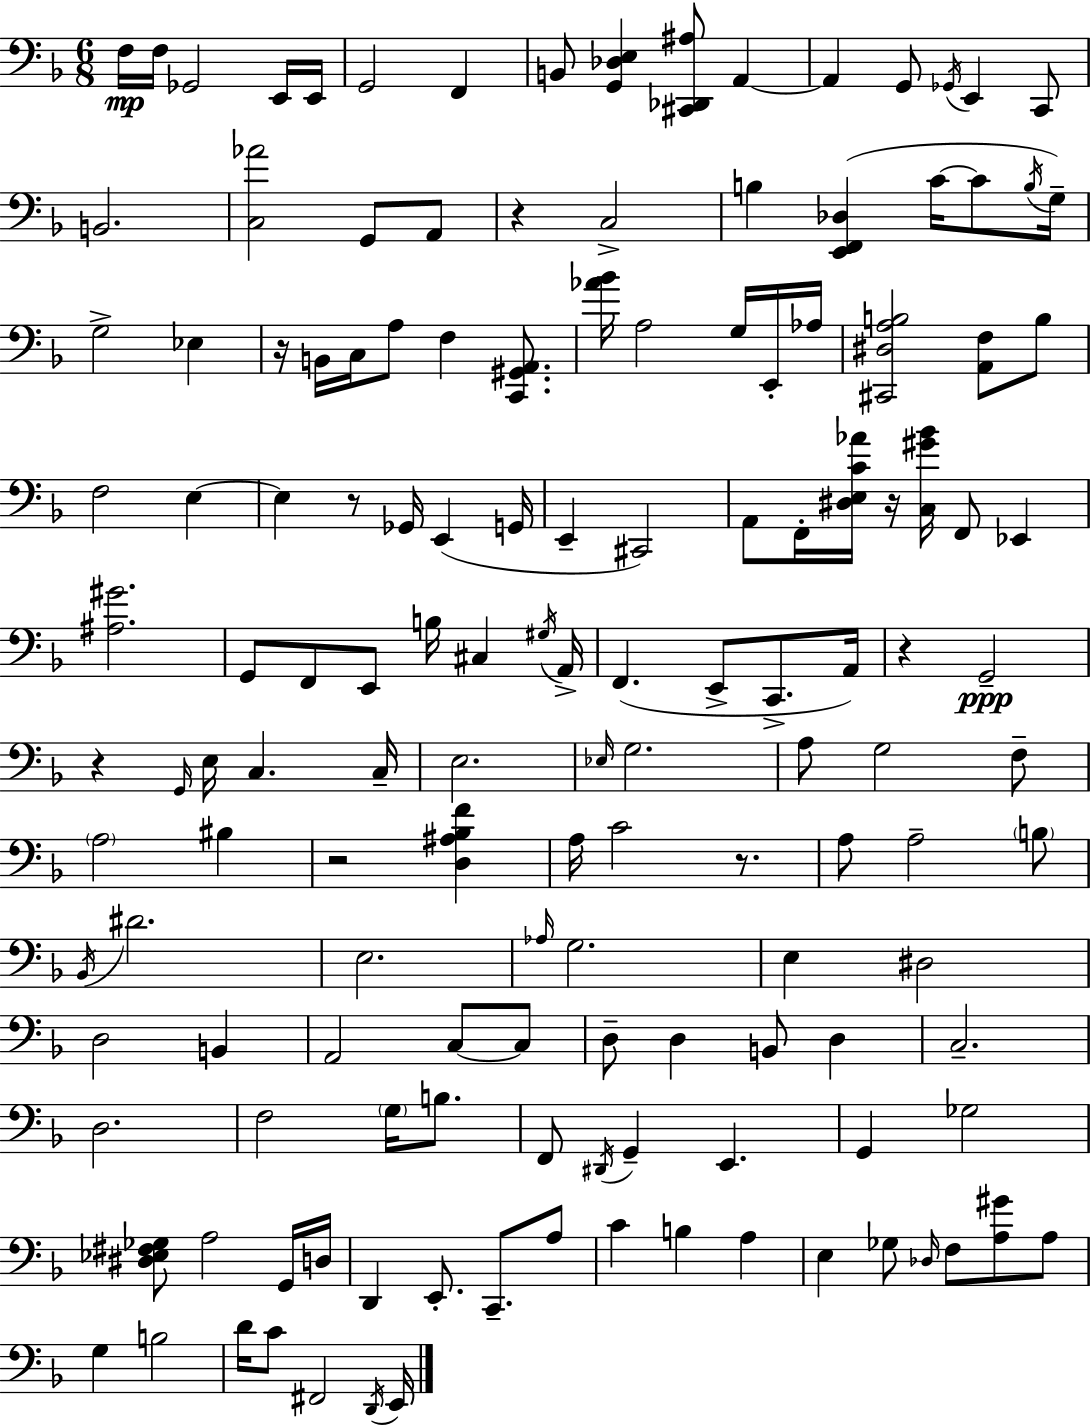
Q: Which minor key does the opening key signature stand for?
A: D minor